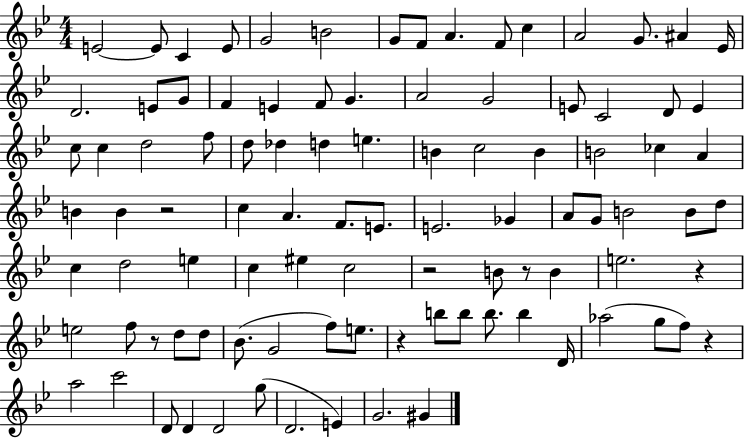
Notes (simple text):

E4/h E4/e C4/q E4/e G4/h B4/h G4/e F4/e A4/q. F4/e C5/q A4/h G4/e. A#4/q Eb4/s D4/h. E4/e G4/e F4/q E4/q F4/e G4/q. A4/h G4/h E4/e C4/h D4/e E4/q C5/e C5/q D5/h F5/e D5/e Db5/q D5/q E5/q. B4/q C5/h B4/q B4/h Cb5/q A4/q B4/q B4/q R/h C5/q A4/q. F4/e. E4/e. E4/h. Gb4/q A4/e G4/e B4/h B4/e D5/e C5/q D5/h E5/q C5/q E#5/q C5/h R/h B4/e R/e B4/q E5/h. R/q E5/h F5/e R/e D5/e D5/e Bb4/e. G4/h F5/e E5/e. R/q B5/e B5/e B5/e. B5/q D4/s Ab5/h G5/e F5/e R/q A5/h C6/h D4/e D4/q D4/h G5/e D4/h. E4/q G4/h. G#4/q